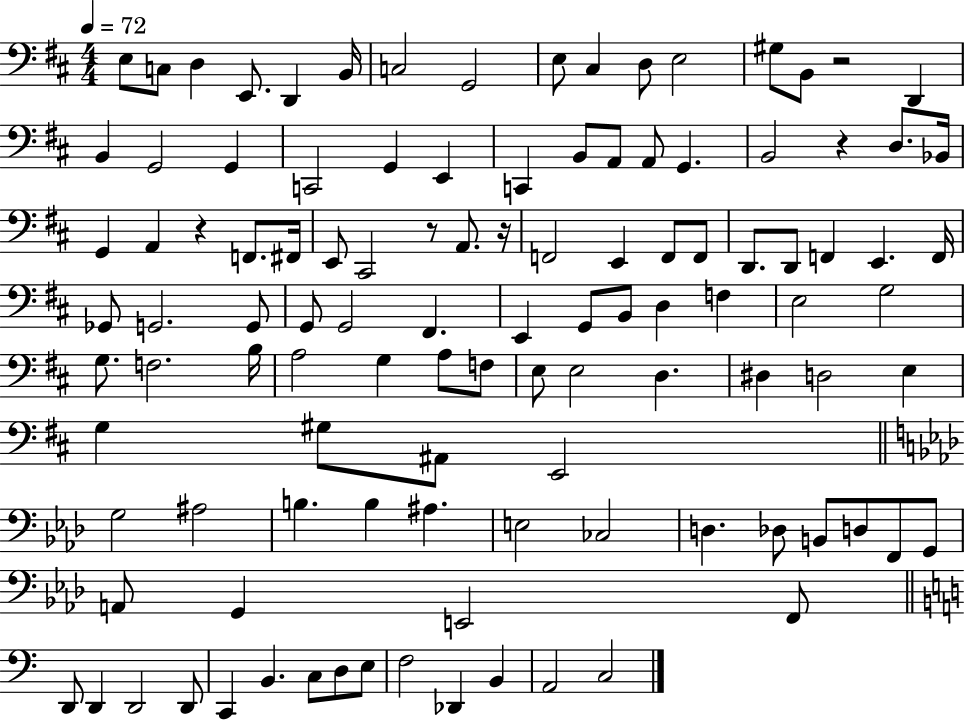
{
  \clef bass
  \numericTimeSignature
  \time 4/4
  \key d \major
  \tempo 4 = 72
  e8 c8 d4 e,8. d,4 b,16 | c2 g,2 | e8 cis4 d8 e2 | gis8 b,8 r2 d,4 | \break b,4 g,2 g,4 | c,2 g,4 e,4 | c,4 b,8 a,8 a,8 g,4. | b,2 r4 d8. bes,16 | \break g,4 a,4 r4 f,8. fis,16 | e,8 cis,2 r8 a,8. r16 | f,2 e,4 f,8 f,8 | d,8. d,8 f,4 e,4. f,16 | \break ges,8 g,2. g,8 | g,8 g,2 fis,4. | e,4 g,8 b,8 d4 f4 | e2 g2 | \break g8. f2. b16 | a2 g4 a8 f8 | e8 e2 d4. | dis4 d2 e4 | \break g4 gis8 ais,8 e,2 | \bar "||" \break \key aes \major g2 ais2 | b4. b4 ais4. | e2 ces2 | d4. des8 b,8 d8 f,8 g,8 | \break a,8 g,4 e,2 f,8 | \bar "||" \break \key a \minor d,8 d,4 d,2 d,8 | c,4 b,4. c8 d8 e8 | f2 des,4 b,4 | a,2 c2 | \break \bar "|."
}